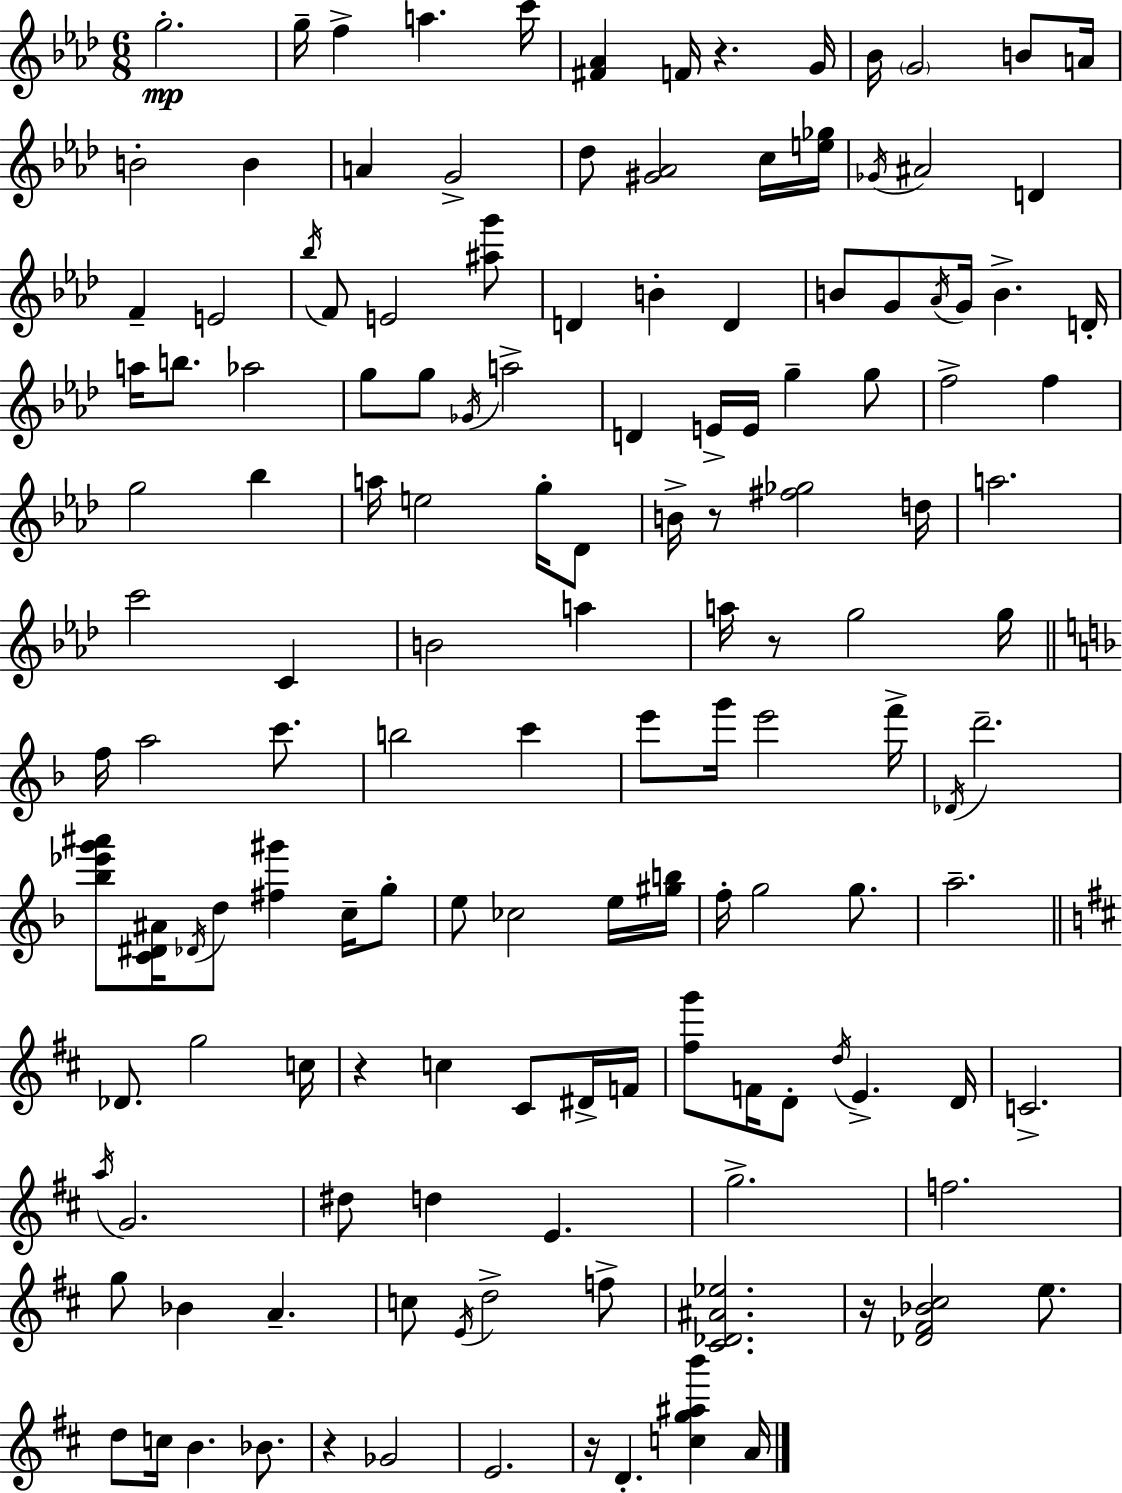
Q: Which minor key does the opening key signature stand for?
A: F minor